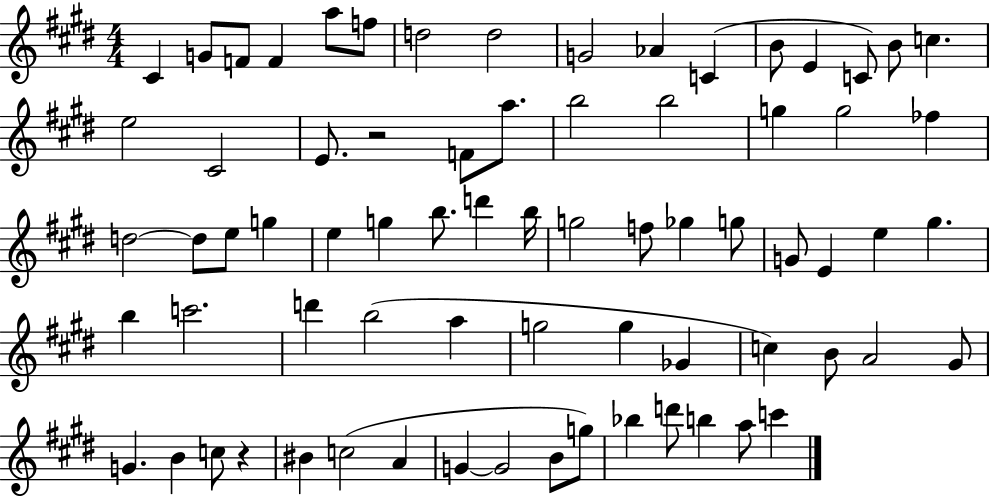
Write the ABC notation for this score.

X:1
T:
M:4/4
L:1/8
K:E
C2 =G =F =F2 a =f | =d4 =d4 | =G4 _A2 (=C2 | B E2 =C) B =c3 |
e4 C4 | E3/2 z4 =F a3/2 | b4 b4 | =g2 =g4 _f2 |
=d4- =d e =g2 | e2 =g2 b3/2 =d'2 b/2 | =g4 =f _g2 =g | =G E2 e2 ^g3 |
b2 =c'6 | =d'2 (b4 a2 | =g4 =g2 _G2 | =c2) B A4 G |
=G3 B2 =c z2 | ^B2 (=c4 A2 | =G2- =G4 B =g) | _b2 =d' =b2 a =c'2 |]